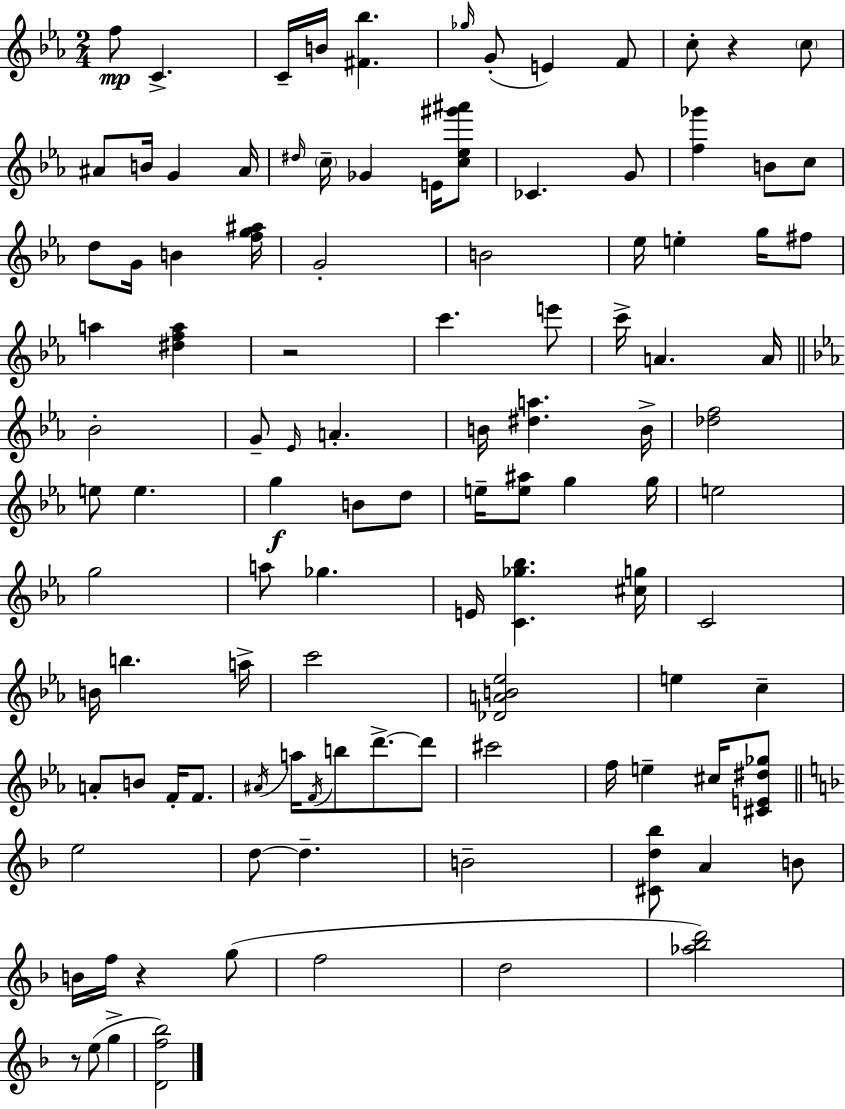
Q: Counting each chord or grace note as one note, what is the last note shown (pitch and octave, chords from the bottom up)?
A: [D4,F5,Bb5]